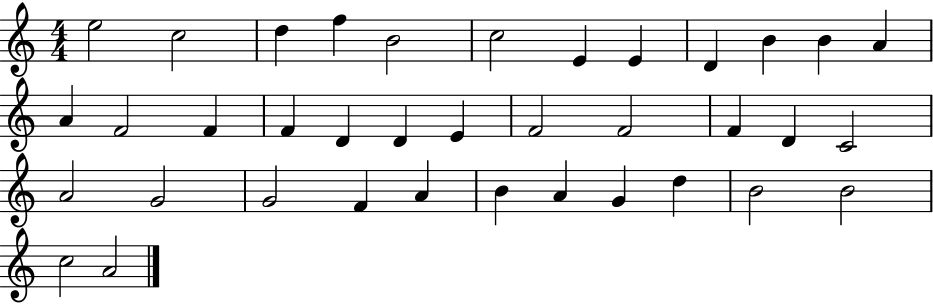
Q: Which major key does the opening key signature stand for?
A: C major